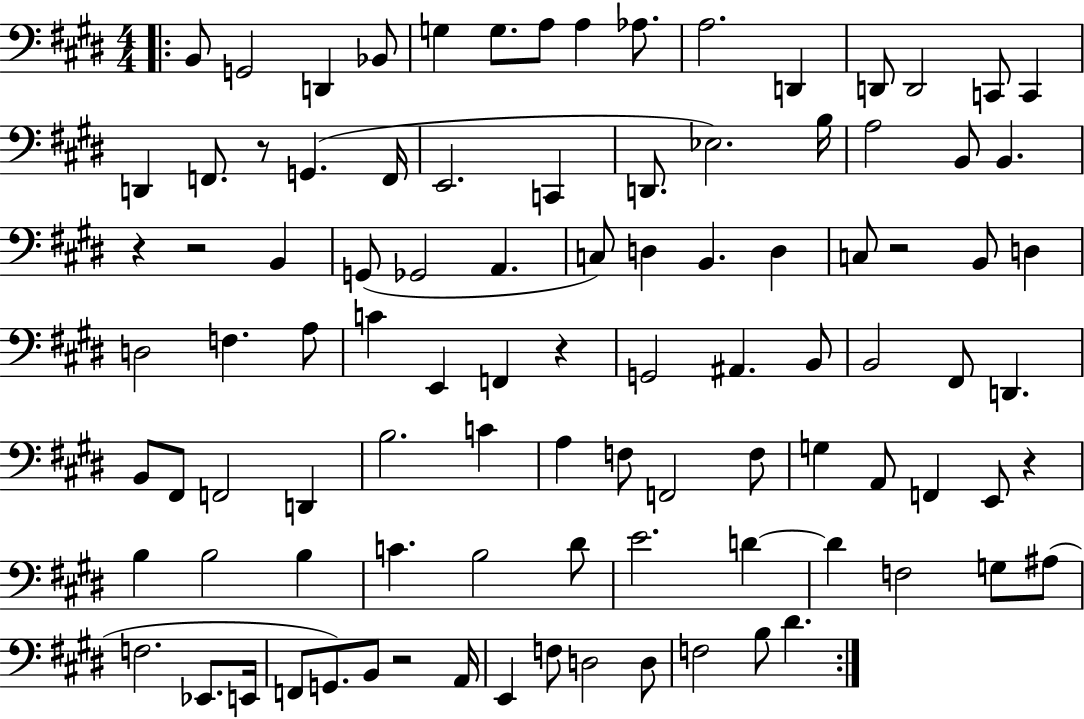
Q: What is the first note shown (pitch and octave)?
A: B2